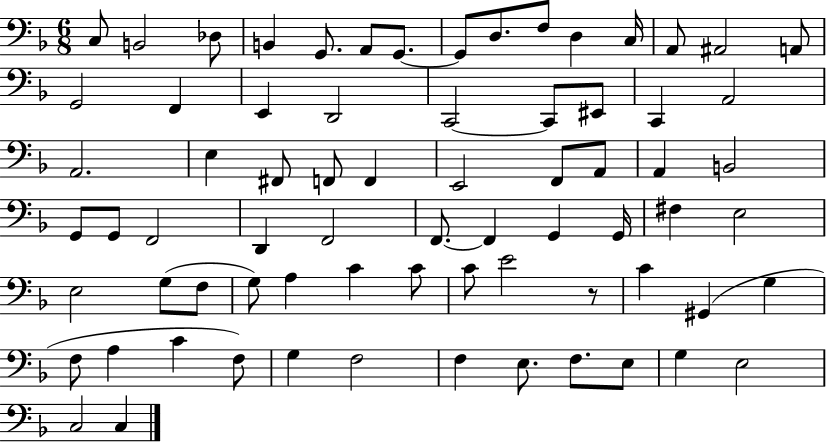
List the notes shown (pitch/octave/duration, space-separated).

C3/e B2/h Db3/e B2/q G2/e. A2/e G2/e. G2/e D3/e. F3/e D3/q C3/s A2/e A#2/h A2/e G2/h F2/q E2/q D2/h C2/h C2/e E#2/e C2/q A2/h A2/h. E3/q F#2/e F2/e F2/q E2/h F2/e A2/e A2/q B2/h G2/e G2/e F2/h D2/q F2/h F2/e. F2/q G2/q G2/s F#3/q E3/h E3/h G3/e F3/e G3/e A3/q C4/q C4/e C4/e E4/h R/e C4/q G#2/q G3/q F3/e A3/q C4/q F3/e G3/q F3/h F3/q E3/e. F3/e. E3/e G3/q E3/h C3/h C3/q